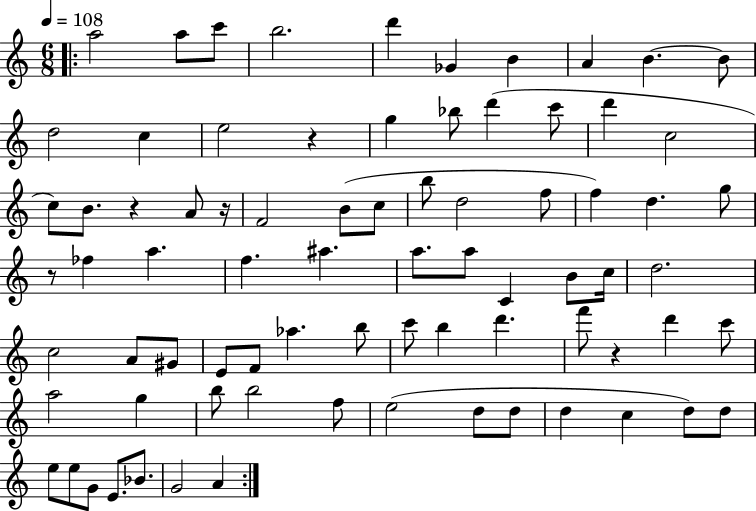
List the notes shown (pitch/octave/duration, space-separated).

A5/h A5/e C6/e B5/h. D6/q Gb4/q B4/q A4/q B4/q. B4/e D5/h C5/q E5/h R/q G5/q Bb5/e D6/q C6/e D6/q C5/h C5/e B4/e. R/q A4/e R/s F4/h B4/e C5/e B5/e D5/h F5/e F5/q D5/q. G5/e R/e Fb5/q A5/q. F5/q. A#5/q. A5/e. A5/e C4/q B4/e C5/s D5/h. C5/h A4/e G#4/e E4/e F4/e Ab5/q. B5/e C6/e B5/q D6/q. F6/e R/q D6/q C6/e A5/h G5/q B5/e B5/h F5/e E5/h D5/e D5/e D5/q C5/q D5/e D5/e E5/e E5/e G4/e E4/e. Bb4/e. G4/h A4/q